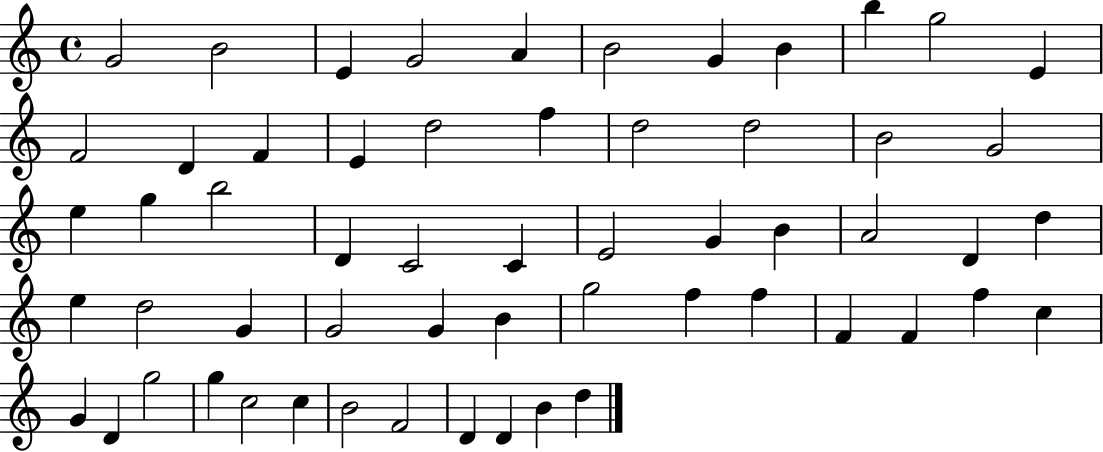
G4/h B4/h E4/q G4/h A4/q B4/h G4/q B4/q B5/q G5/h E4/q F4/h D4/q F4/q E4/q D5/h F5/q D5/h D5/h B4/h G4/h E5/q G5/q B5/h D4/q C4/h C4/q E4/h G4/q B4/q A4/h D4/q D5/q E5/q D5/h G4/q G4/h G4/q B4/q G5/h F5/q F5/q F4/q F4/q F5/q C5/q G4/q D4/q G5/h G5/q C5/h C5/q B4/h F4/h D4/q D4/q B4/q D5/q